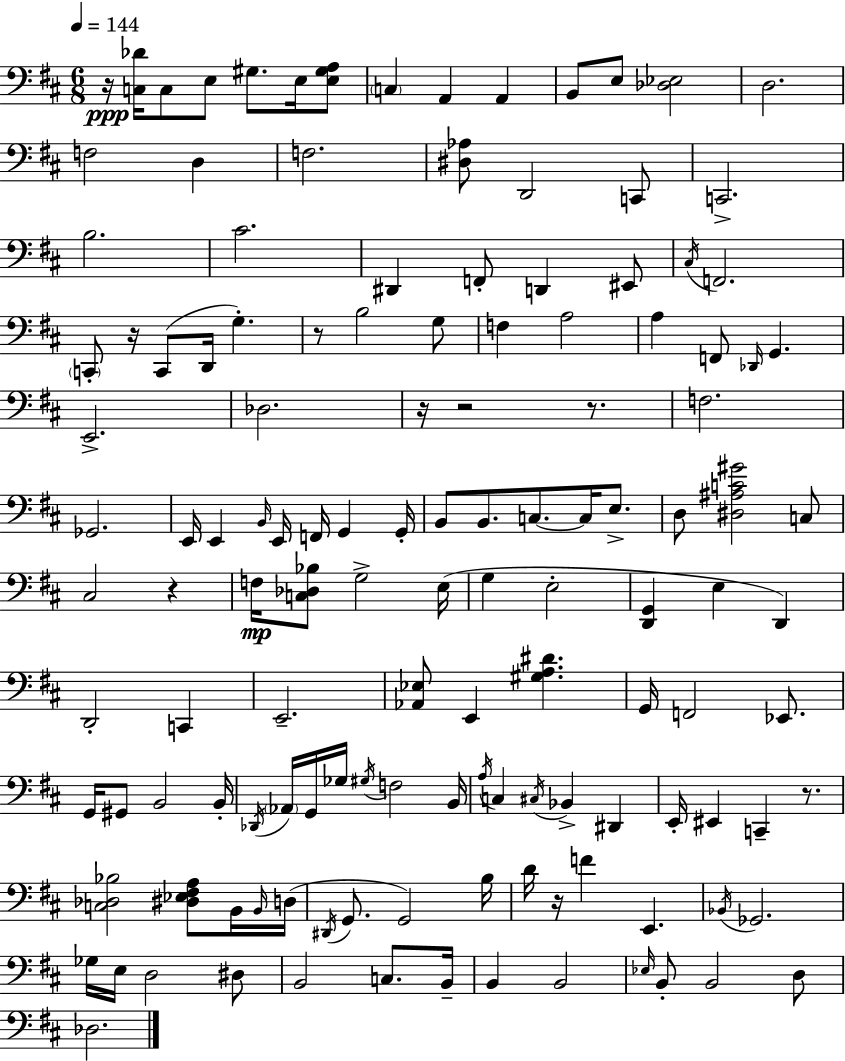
{
  \clef bass
  \numericTimeSignature
  \time 6/8
  \key d \major
  \tempo 4 = 144
  r16\ppp <c des'>16 c8 e8 gis8. e16 <e gis a>8 | \parenthesize c4 a,4 a,4 | b,8 e8 <des ees>2 | d2. | \break f2 d4 | f2. | <dis aes>8 d,2 c,8 | c,2.-> | \break b2. | cis'2. | dis,4 f,8-. d,4 eis,8 | \acciaccatura { cis16 } f,2. | \break \parenthesize c,8-. r16 c,8( d,16 g4.-.) | r8 b2 g8 | f4 a2 | a4 f,8 \grace { des,16 } g,4. | \break e,2.-> | des2. | r16 r2 r8. | f2. | \break ges,2. | e,16 e,4 \grace { b,16 } e,16 f,16 g,4 g,16-. | b,8 b,8. c8.~ c16 e8.-> | d8 <dis ais c' gis'>2 c8 | \break cis2 r4 | f16\mp <c des bes>8 g2-> e16( | g4 e2-. | <d, g,>4 e4 d,4) | \break d,2-. c,4 | e,2.-- | <aes, ees>8 e,4 <gis a dis'>4. | g,16 f,2 ees,8. | \break g,16 gis,8 b,2 b,16-. | \acciaccatura { des,16 } \parenthesize aes,16 g,16 ges16 \acciaccatura { gis16 } f2 b,16 | \acciaccatura { a16 } c4 \acciaccatura { cis16 } bes,4-> dis,4 | e,16-. eis,4 c,4-- r8. | \break <c des bes>2 <dis ees fis a>8 b,16 \grace { b,16 }( d16 | \acciaccatura { dis,16 } g,8. g,2) b16 | d'16 r16 f'4 e,4. | \acciaccatura { bes,16 } ges,2. | \break ges16 e16 d2 dis8 | b,2 c8. b,16-- | b,4 b,2 | \grace { ees16 } b,8-. b,2 d8 | \break des2. | \bar "|."
}